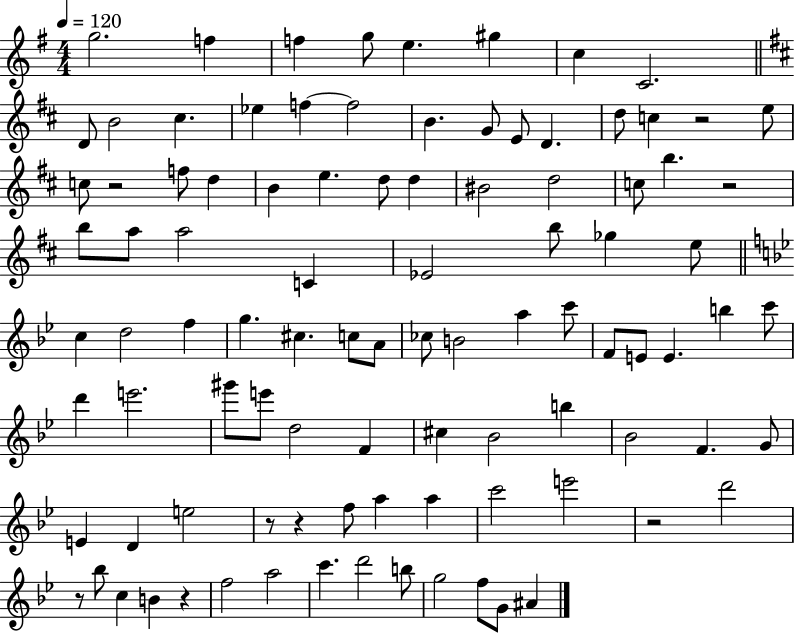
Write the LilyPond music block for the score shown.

{
  \clef treble
  \numericTimeSignature
  \time 4/4
  \key g \major
  \tempo 4 = 120
  g''2. f''4 | f''4 g''8 e''4. gis''4 | c''4 c'2. | \bar "||" \break \key b \minor d'8 b'2 cis''4. | ees''4 f''4~ f''2 | b'4. g'8 e'8 d'4. | d''8 c''4 r2 e''8 | \break c''8 r2 f''8 d''4 | b'4 e''4. d''8 d''4 | bis'2 d''2 | c''8 b''4. r2 | \break b''8 a''8 a''2 c'4 | ees'2 b''8 ges''4 e''8 | \bar "||" \break \key bes \major c''4 d''2 f''4 | g''4. cis''4. c''8 a'8 | ces''8 b'2 a''4 c'''8 | f'8 e'8 e'4. b''4 c'''8 | \break d'''4 e'''2. | gis'''8 e'''8 d''2 f'4 | cis''4 bes'2 b''4 | bes'2 f'4. g'8 | \break e'4 d'4 e''2 | r8 r4 f''8 a''4 a''4 | c'''2 e'''2 | r2 d'''2 | \break r8 bes''8 c''4 b'4 r4 | f''2 a''2 | c'''4. d'''2 b''8 | g''2 f''8 g'8 ais'4 | \break \bar "|."
}